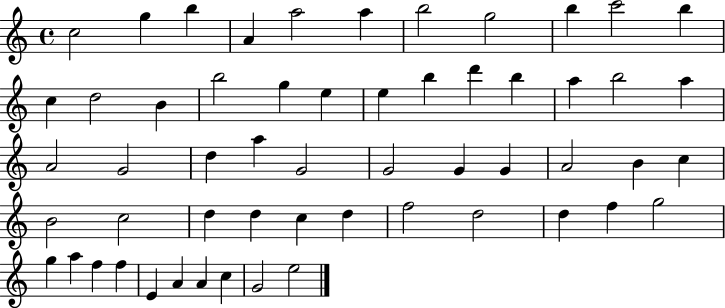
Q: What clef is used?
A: treble